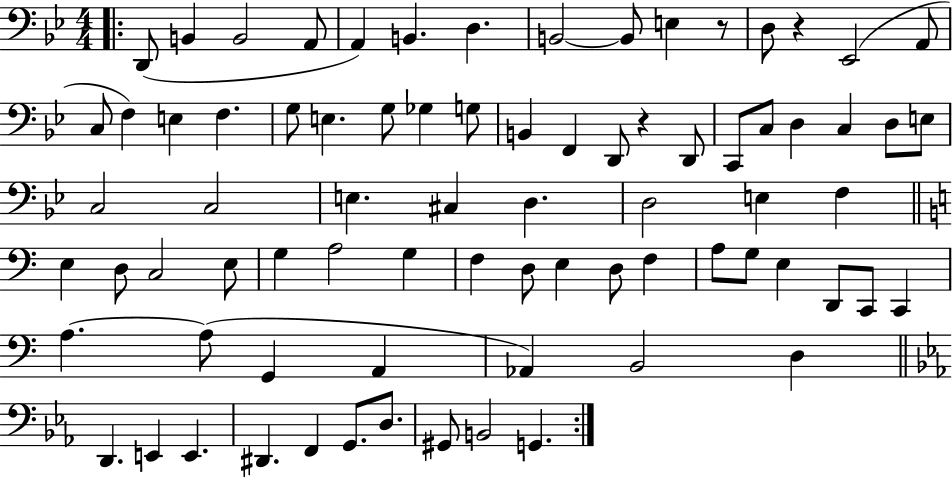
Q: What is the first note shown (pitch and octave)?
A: D2